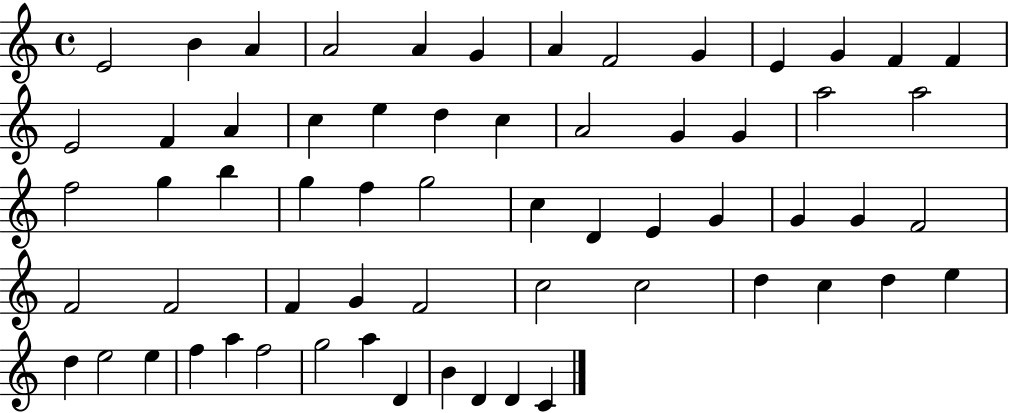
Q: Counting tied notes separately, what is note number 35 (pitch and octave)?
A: G4